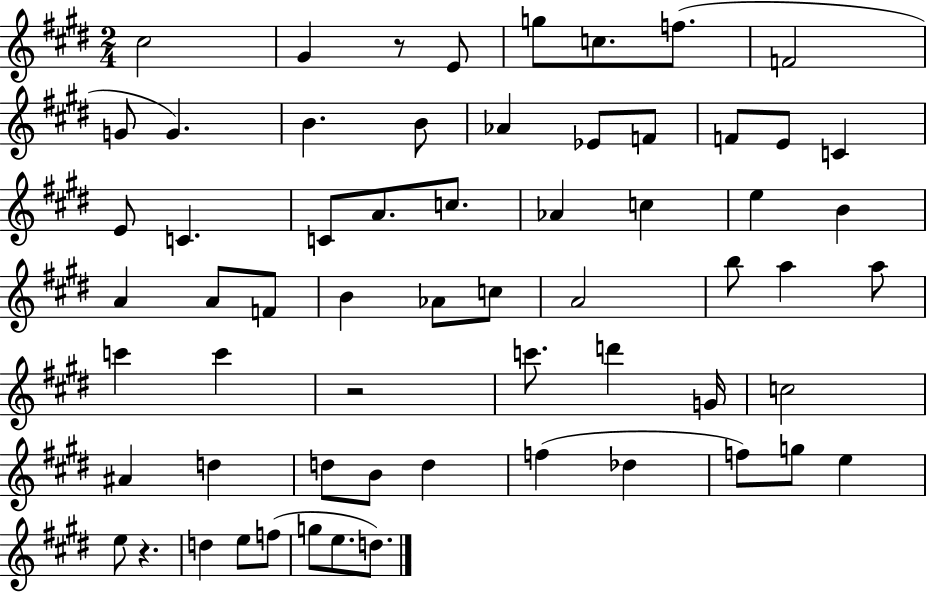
{
  \clef treble
  \numericTimeSignature
  \time 2/4
  \key e \major
  cis''2 | gis'4 r8 e'8 | g''8 c''8. f''8.( | f'2 | \break g'8 g'4.) | b'4. b'8 | aes'4 ees'8 f'8 | f'8 e'8 c'4 | \break e'8 c'4. | c'8 a'8. c''8. | aes'4 c''4 | e''4 b'4 | \break a'4 a'8 f'8 | b'4 aes'8 c''8 | a'2 | b''8 a''4 a''8 | \break c'''4 c'''4 | r2 | c'''8. d'''4 g'16 | c''2 | \break ais'4 d''4 | d''8 b'8 d''4 | f''4( des''4 | f''8) g''8 e''4 | \break e''8 r4. | d''4 e''8 f''8( | g''8 e''8. d''8.) | \bar "|."
}